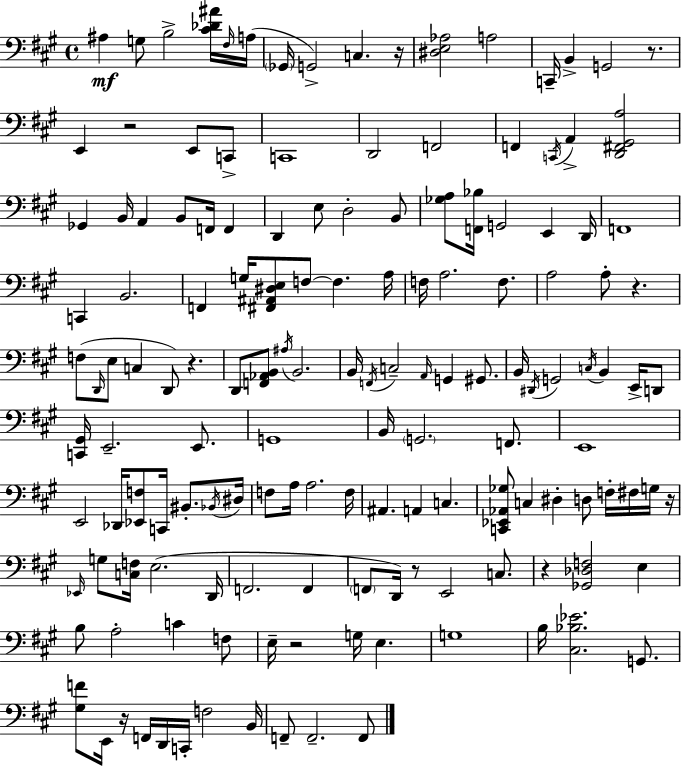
A#3/q G3/e B3/h [C#4,Db4,A#4]/s {F#3/s} A3/s Gb2/s G2/h C3/q. R/s [D#3,E3,Ab3]/h A3/h C2/s B2/q G2/h R/e. E2/q R/h E2/e C2/e C2/w D2/h F2/h F2/q {C2/s} A2/q [D2,F#2,G#2,A3]/h Gb2/q B2/s A2/q B2/e F2/s F2/q D2/q E3/e D3/h B2/e [Gb3,A3]/e [F2,Bb3]/s G2/h E2/q D2/s F2/w C2/q B2/h. F2/q G3/s [F#2,A#2,D#3,E3]/e F3/e F3/q. A3/s F3/s A3/h. F3/e. A3/h A3/e R/q. F3/e {D2/s} E3/e C3/q D2/e R/q. D2/e [F2,Ab2,B2]/e {A#3/s} B2/h. B2/s {F2/s} C3/h {A2/s} G2/q G#2/e. B2/s {D#2/s} G2/h {C3/s} B2/q E2/s D2/e [C2,G#2]/s E2/h. E2/e. G2/w B2/s G2/h. F2/e. E2/w E2/h Db2/s [Eb2,F3]/e C2/s B#2/e. {Bb2/s} D#3/s F3/e A3/s A3/h. F3/s A#2/q. A2/q C3/q. [C2,Eb2,Ab2,Gb3]/e C3/q D#3/q D3/e F3/s F#3/s G3/s R/s {Eb2/s} G3/e [C3,F3]/s E3/h. D2/s F2/h. F2/q F2/e D2/s R/e E2/h C3/e. R/q [Gb2,Db3,F3]/h E3/q B3/e A3/h C4/q F3/e E3/s R/h G3/s E3/q. G3/w B3/s [C#3,Bb3,Eb4]/h. G2/e. [G#3,F4]/e E2/s R/s F2/s D2/s C2/s F3/h B2/s F2/e F2/h. F2/e